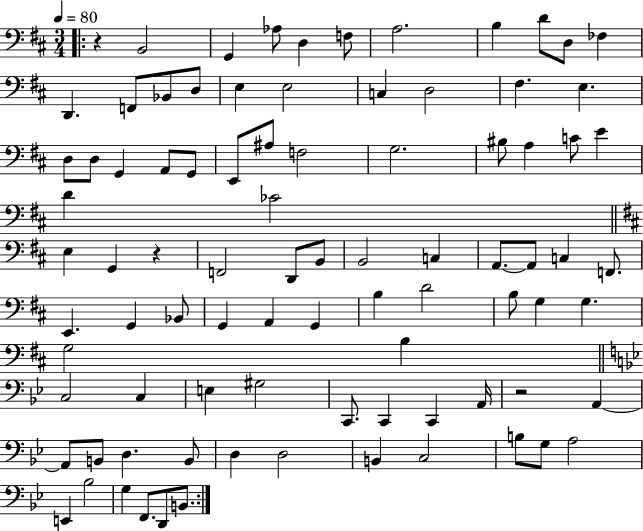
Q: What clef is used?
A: bass